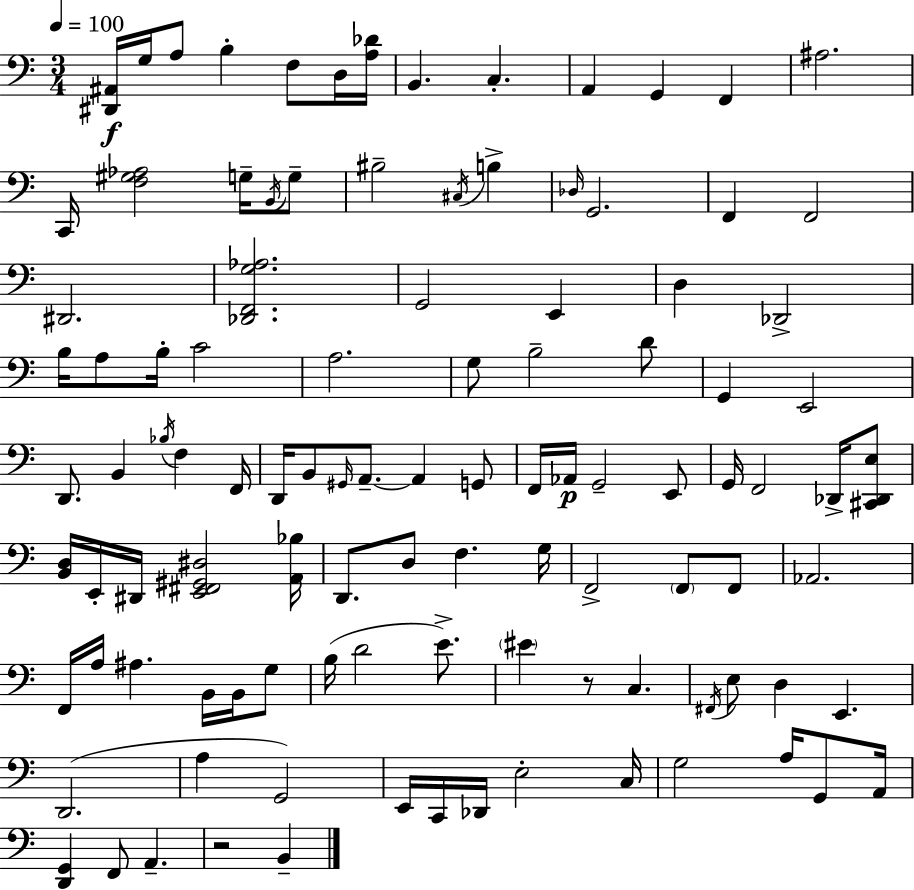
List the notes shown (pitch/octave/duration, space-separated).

[D#2,A#2]/s G3/s A3/e B3/q F3/e D3/s [A3,Db4]/s B2/q. C3/q. A2/q G2/q F2/q A#3/h. C2/s [F3,G#3,Ab3]/h G3/s {B2/s} G3/e B#3/h {C#3/s} B3/q {Db3/s} G2/h. F2/q F2/h D#2/h. [Db2,F2,G3,Ab3]/h. G2/h E2/q D3/q Db2/h B3/s A3/e B3/s C4/h A3/h. G3/e B3/h D4/e G2/q E2/h D2/e. B2/q {Bb3/s} F3/q F2/s D2/s B2/e {G#2/s} A2/e. A2/q G2/e F2/s Ab2/s G2/h E2/e G2/s F2/h Db2/s [C#2,Db2,E3]/e [B2,D3]/s E2/s D#2/s [E2,F#2,G#2,D#3]/h [A2,Bb3]/s D2/e. D3/e F3/q. G3/s F2/h F2/e F2/e Ab2/h. F2/s A3/s A#3/q. B2/s B2/s G3/e B3/s D4/h E4/e. E#4/q R/e C3/q. {F#2/s} E3/e D3/q E2/q. D2/h. A3/q G2/h E2/s C2/s Db2/s E3/h C3/s G3/h A3/s G2/e A2/s [D2,G2]/q F2/e A2/q. R/h B2/q